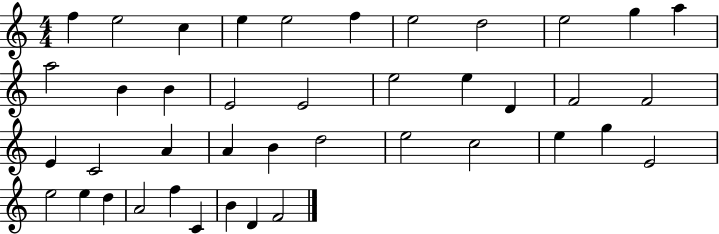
F5/q E5/h C5/q E5/q E5/h F5/q E5/h D5/h E5/h G5/q A5/q A5/h B4/q B4/q E4/h E4/h E5/h E5/q D4/q F4/h F4/h E4/q C4/h A4/q A4/q B4/q D5/h E5/h C5/h E5/q G5/q E4/h E5/h E5/q D5/q A4/h F5/q C4/q B4/q D4/q F4/h